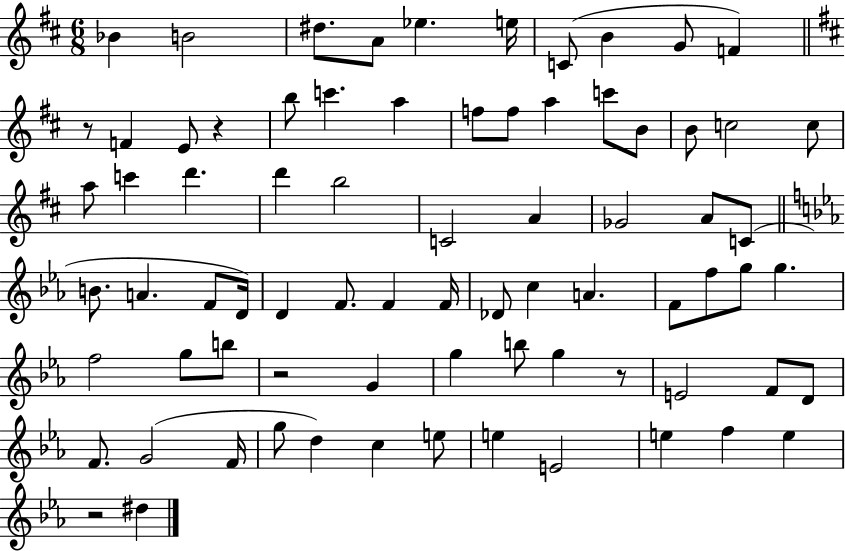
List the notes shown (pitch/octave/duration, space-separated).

Bb4/q B4/h D#5/e. A4/e Eb5/q. E5/s C4/e B4/q G4/e F4/q R/e F4/q E4/e R/q B5/e C6/q. A5/q F5/e F5/e A5/q C6/e B4/e B4/e C5/h C5/e A5/e C6/q D6/q. D6/q B5/h C4/h A4/q Gb4/h A4/e C4/e B4/e. A4/q. F4/e D4/s D4/q F4/e. F4/q F4/s Db4/e C5/q A4/q. F4/e F5/e G5/e G5/q. F5/h G5/e B5/e R/h G4/q G5/q B5/e G5/q R/e E4/h F4/e D4/e F4/e. G4/h F4/s G5/e D5/q C5/q E5/e E5/q E4/h E5/q F5/q E5/q R/h D#5/q